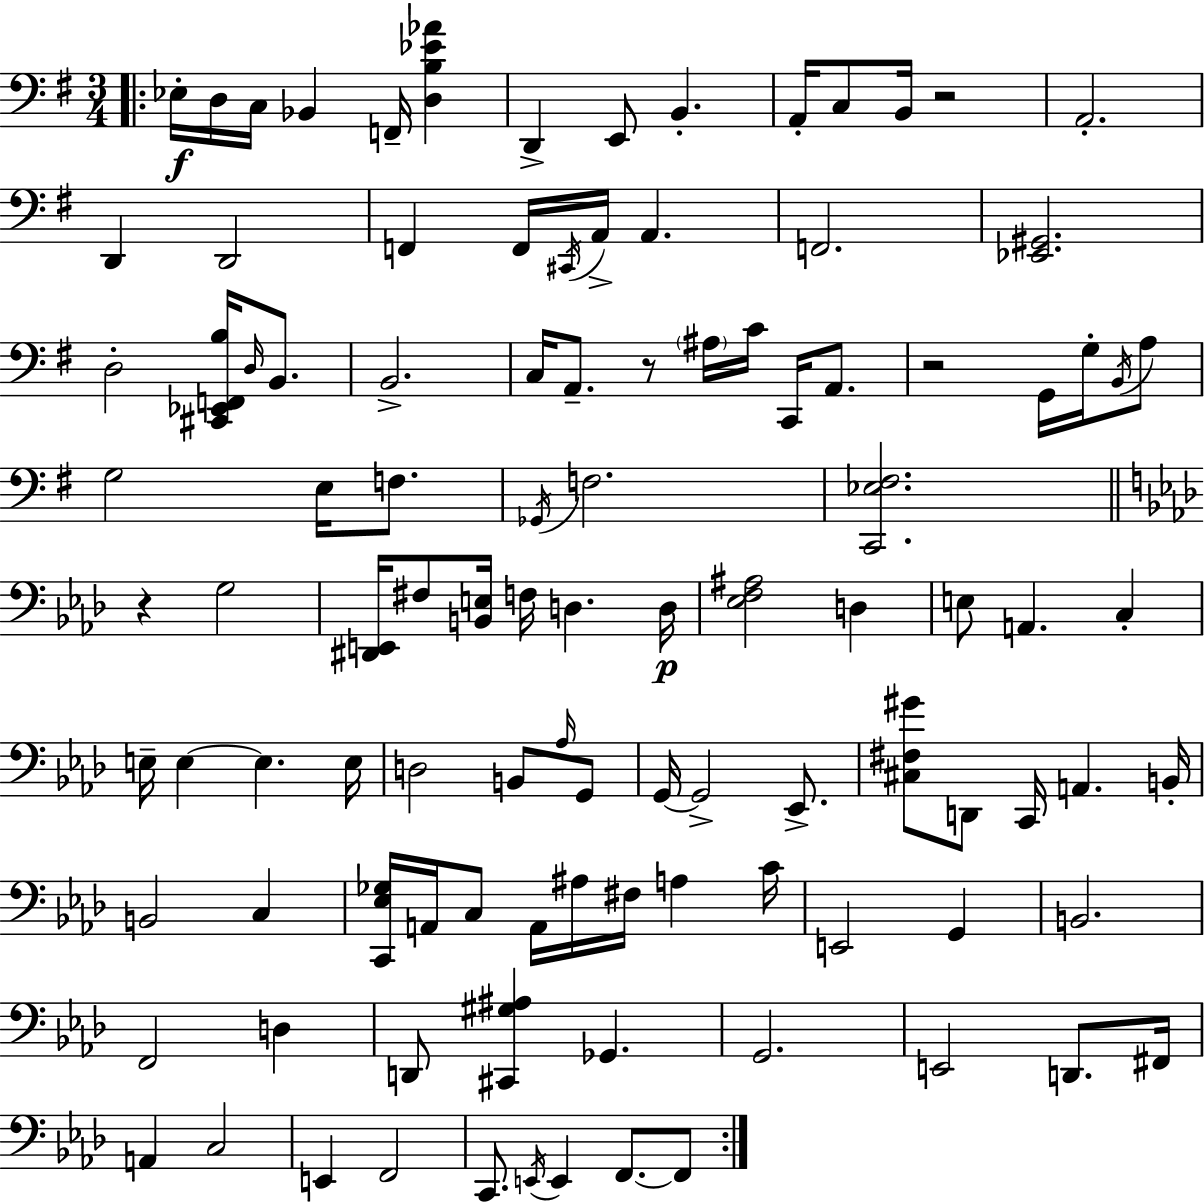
X:1
T:
M:3/4
L:1/8
K:Em clef=bass
|: !f!._E,/2 D,/2 C,/2 _B,,2 !tenuto!=F,,/2 [D,=B,_E_A]2 | !accent!D,,2 E,, .B,,3 | .A,,/2 C, B,,/2 z4 | .A,,6 |
D,,2 D,,4 | =F,,2 =F,,/2 {/^C,,/2} !accent!A,,/2 A,,3 | =F,,6 | [_E,,^G,,]6 |
.D,4 [^C,,_E,,=F,,B,]/2 {D,/2} B,,3/2 | !accent!B,,6 | C,/2 !tenuto!A,,3/2 z ^A,/2 C/2 C,,/2 =A,,3/2 | z4 G,,/2 .G,/2 {/B,,/2} A, |
G,4 E,/2 =F,3/2 | {/_G,,/2} =F,6 | [C,,_E,F,]6 ||
K:Fm clef=bass
z2 G,4 | [^D,,=E,,]/2 ^F, [=B,,=E,]/2 =F,/2 =D,3 !p!=D,/2 | [E,F,^A,]4 =D,2 | =E, =A,,3 .C,2 |
!tenuto!=E,/2 =E,2- =E,3 =E,/2 | =D,4 =B,, {A,/2} G,, | G,,/2- !accent!G,,4 !accent!E,,3/2 | [^C,^F,^G] =D,, =C,,/2 =A,,3 .=B,,/2 |
=B,,4 C,2 | [C,,E,_G,]/2 =A,,/2 C, =A,,/2 ^A,/2 ^F,/2 =A,2 C/2 | =E,,4 G,,2 | =B,,6 |
F,,4 =D,2 | =D,, [^C,,^G,^A,]2 _G,,3 | G,,6 | =E,,4 =D,,3/2 ^F,,/2 |
=A,,2 C,4 | =E,,2 F,,4 | C,,3/2 {/=E,,/2} =E,,2 F,,3/2- F,, :|